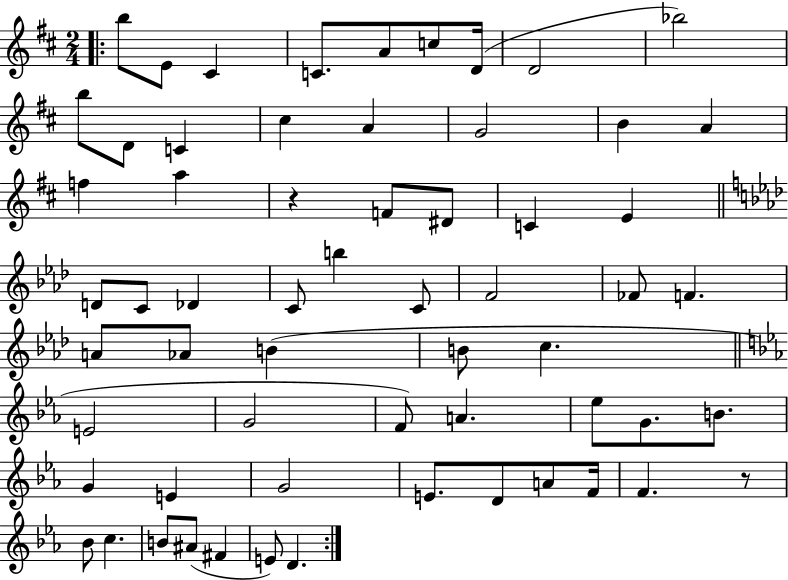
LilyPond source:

{
  \clef treble
  \numericTimeSignature
  \time 2/4
  \key d \major
  \repeat volta 2 { \bar ".|:" b''8 e'8 cis'4 | c'8. a'8 c''8 d'16( | d'2 | bes''2) | \break b''8 d'8 c'4 | cis''4 a'4 | g'2 | b'4 a'4 | \break f''4 a''4 | r4 f'8 dis'8 | c'4 e'4 | \bar "||" \break \key aes \major d'8 c'8 des'4 | c'8 b''4 c'8 | f'2 | fes'8 f'4. | \break a'8 aes'8 b'4( | b'8 c''4. | \bar "||" \break \key ees \major e'2 | g'2 | f'8) a'4. | ees''8 g'8. b'8. | \break g'4 e'4 | g'2 | e'8. d'8 a'8 f'16 | f'4. r8 | \break bes'8 c''4. | b'8 ais'8( fis'4 | e'8) d'4. | }
}